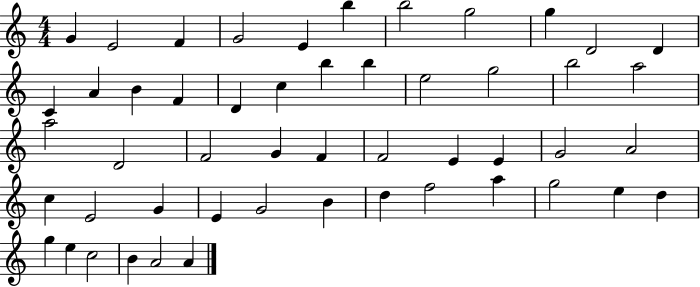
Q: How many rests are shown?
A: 0